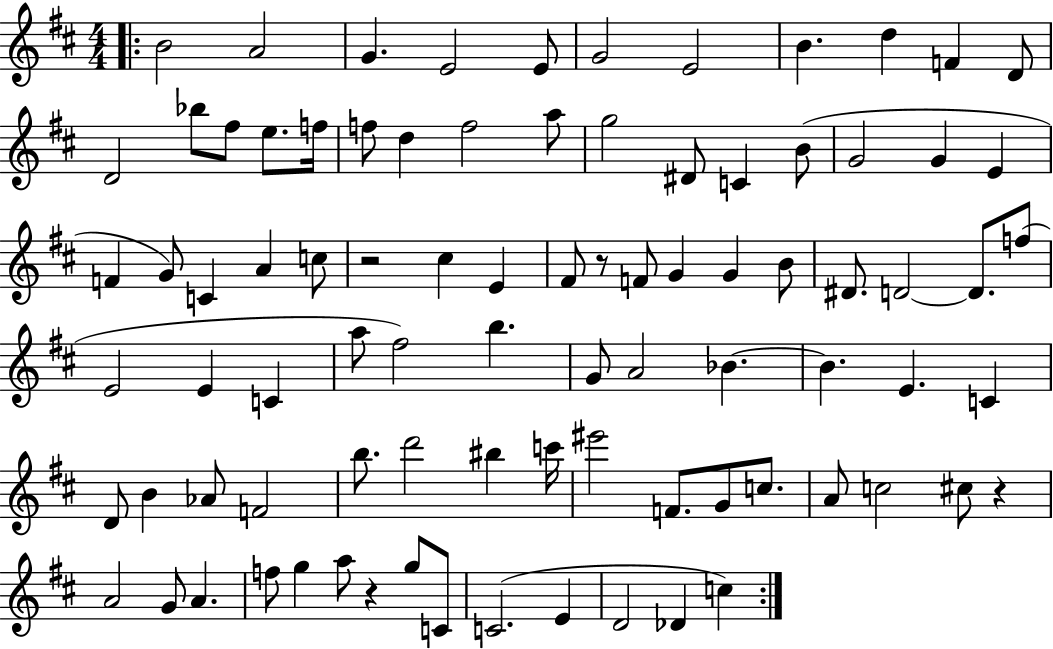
{
  \clef treble
  \numericTimeSignature
  \time 4/4
  \key d \major
  \repeat volta 2 { \bar ".|:" b'2 a'2 | g'4. e'2 e'8 | g'2 e'2 | b'4. d''4 f'4 d'8 | \break d'2 bes''8 fis''8 e''8. f''16 | f''8 d''4 f''2 a''8 | g''2 dis'8 c'4 b'8( | g'2 g'4 e'4 | \break f'4 g'8) c'4 a'4 c''8 | r2 cis''4 e'4 | fis'8 r8 f'8 g'4 g'4 b'8 | dis'8. d'2~ d'8. f''8( | \break e'2 e'4 c'4 | a''8 fis''2) b''4. | g'8 a'2 bes'4.~ | bes'4. e'4. c'4 | \break d'8 b'4 aes'8 f'2 | b''8. d'''2 bis''4 c'''16 | eis'''2 f'8. g'8 c''8. | a'8 c''2 cis''8 r4 | \break a'2 g'8 a'4. | f''8 g''4 a''8 r4 g''8 c'8 | c'2.( e'4 | d'2 des'4 c''4) | \break }
}